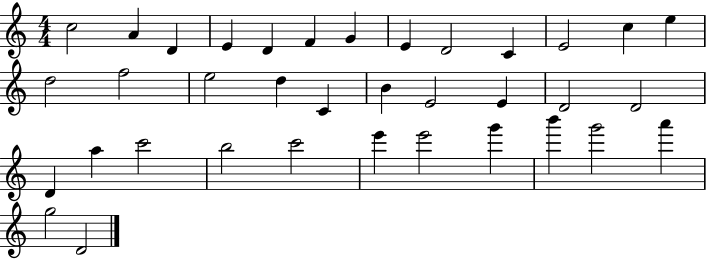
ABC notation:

X:1
T:
M:4/4
L:1/8
K:C
c4 A2 D2 | E2 D2 F2 G2 | E2 D4 C2 | E4 c2 e2 |
d4 f4 | e4 d2 C2 | B2 E4 E2 | D4 D4 |
D2 a2 c'4 | b4 c'4 | e'2 e'4 g'2 | b'2 g'4 a'2 |
g4 D4 |]